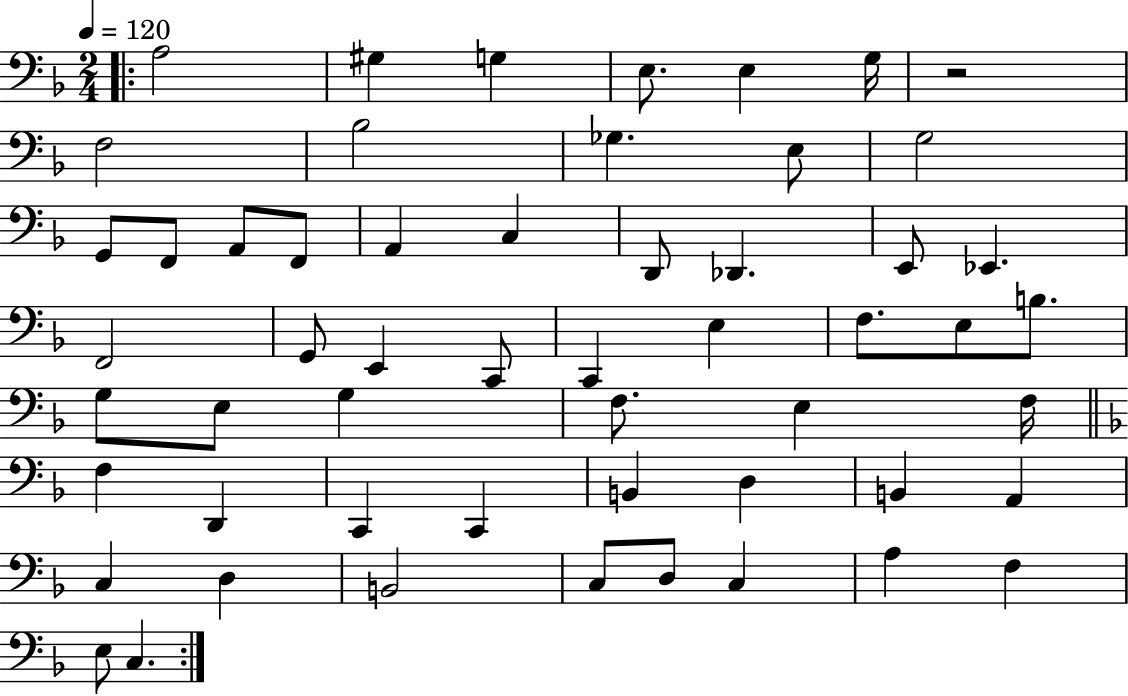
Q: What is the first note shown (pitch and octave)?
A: A3